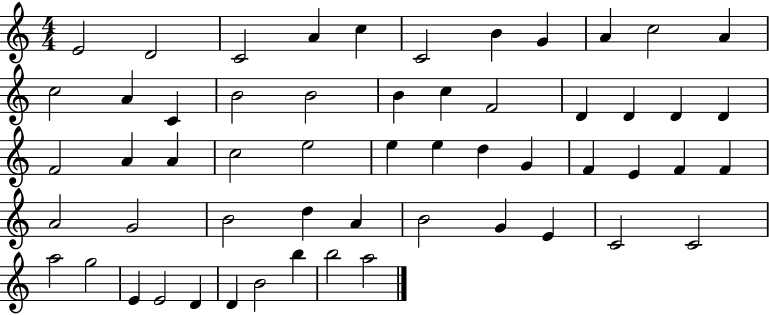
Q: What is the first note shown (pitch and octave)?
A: E4